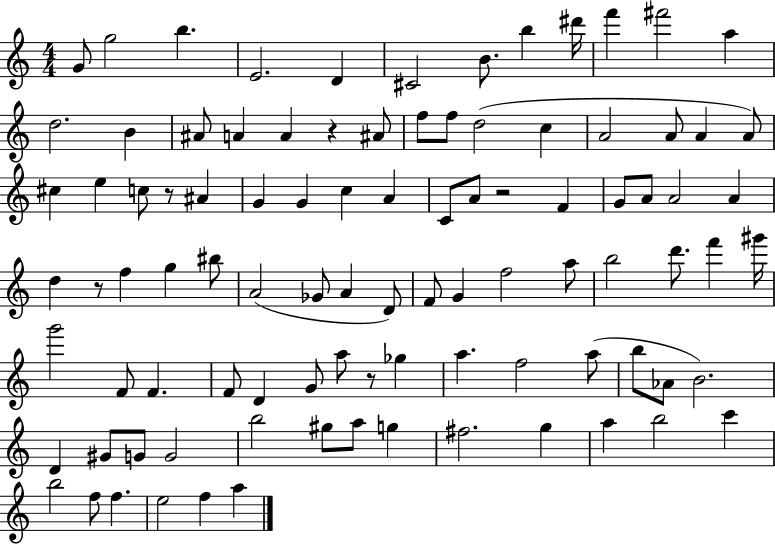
G4/e G5/h B5/q. E4/h. D4/q C#4/h B4/e. B5/q D#6/s F6/q F#6/h A5/q D5/h. B4/q A#4/e A4/q A4/q R/q A#4/e F5/e F5/e D5/h C5/q A4/h A4/e A4/q A4/e C#5/q E5/q C5/e R/e A#4/q G4/q G4/q C5/q A4/q C4/e A4/e R/h F4/q G4/e A4/e A4/h A4/q D5/q R/e F5/q G5/q B#5/e A4/h Gb4/e A4/q D4/e F4/e G4/q F5/h A5/e B5/h D6/e. F6/q G#6/s G6/h F4/e F4/q. F4/e D4/q G4/e A5/e R/e Gb5/q A5/q. F5/h A5/e B5/e Ab4/e B4/h. D4/q G#4/e G4/e G4/h B5/h G#5/e A5/e G5/q F#5/h. G5/q A5/q B5/h C6/q B5/h F5/e F5/q. E5/h F5/q A5/q